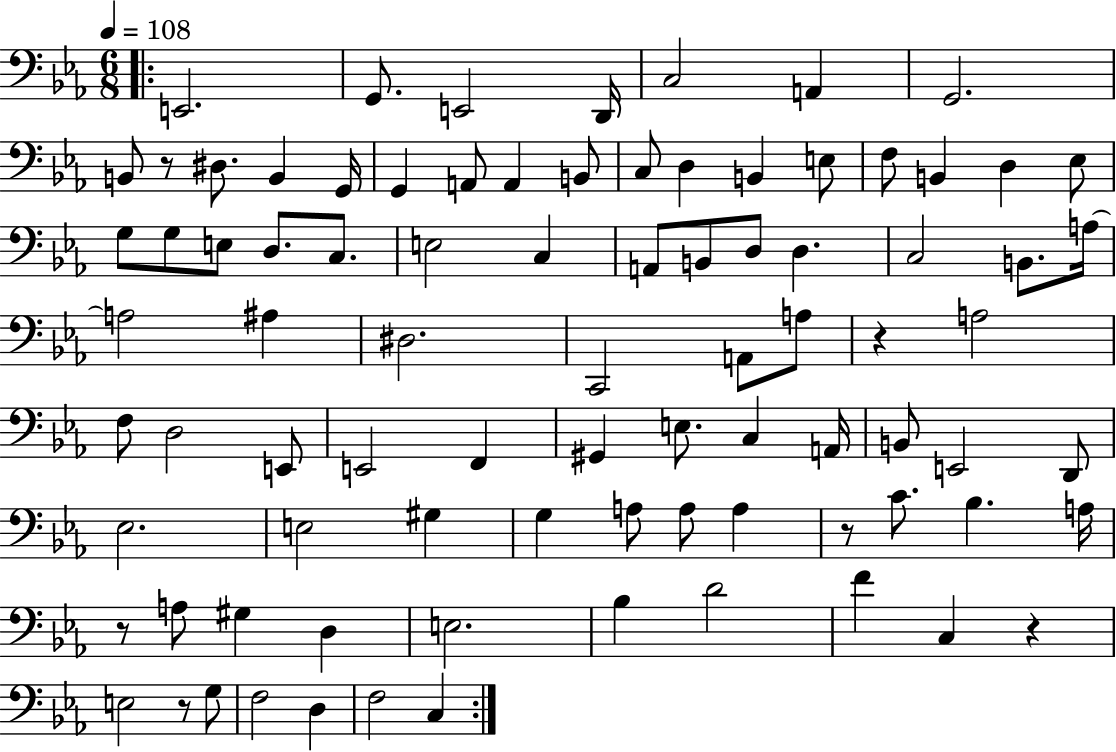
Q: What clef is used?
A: bass